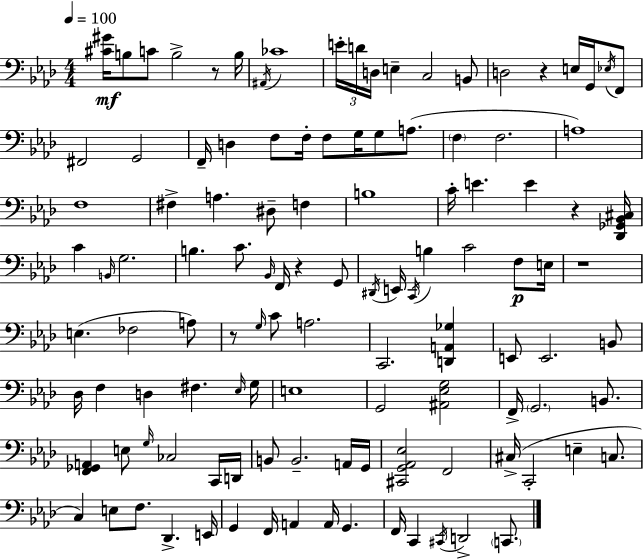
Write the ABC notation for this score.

X:1
T:
M:4/4
L:1/8
Q:1/4=100
K:Ab clef=bass
!mf![^C^G]/2 =B, =C !accent!=B,4 z =B,/2 | {/^A,,/2} _C8 | (3.=E/2 =D/2 =D,/2 !tenuto!=E,2 C,4 =B,, | =D,4 z2 =E,/2 G,,/2 {/_E,/2} F,, |
^F,,4 G,,4 | !tenuto!F,,/2 =D,2 F, .F,/2 F, G,/2 G, (=A,3/2 | F,2 F,6 | =A,8) |
F,8 | !accent!^F,2 =A,3 !tenuto!^D, =F,2 | =B,8 | .C/2 =E3 =E2 z2 [D,,_G,,B,,^C,]/2 |
C2 {=B,,/2} G,6 | =B,3 C3/2 {_B,,/2} F,,/2 z2 G,, | {/^D,,/2} =E,,/2 {/C,,/2} =B,2 C4 !p!F, =E,/2 | z8 |
(=E,3 _F,4 =A,) | z {G,/2} C =A,6 | C,,6 [=D,,=A,,_G,]2 | =E,, =E,,6 =B,, |
D,/2 F,2 =D,2 ^F,3 {E,/2} G,/2 | =E,8 | G,,4 [^A,,E,G,]4 | !accent!F,,/2 G,,6 =B,,3/2 |
[F,,_G,,=A,,]2 =E, {=G,/2} _C,4 =C,,/2 =D,,/2 | =B,, !tenuto!=B,,6 =A,,/2 G,,/2 | [^C,,G,,A,,E,]4 F,,4 | (!accent!^C,/2 .=C,,4 !tenuto!=E,2 =C,3/2 |
C,2) =E, F,3/2 !accent!D,,3 =E,,/2 | G,,2 F,,/2 =A,,2 =A,,/2 G,,3 | F,,/2 C,,2 {/^C,,/2} !accent!=D,,4 =C,,3/2 |]